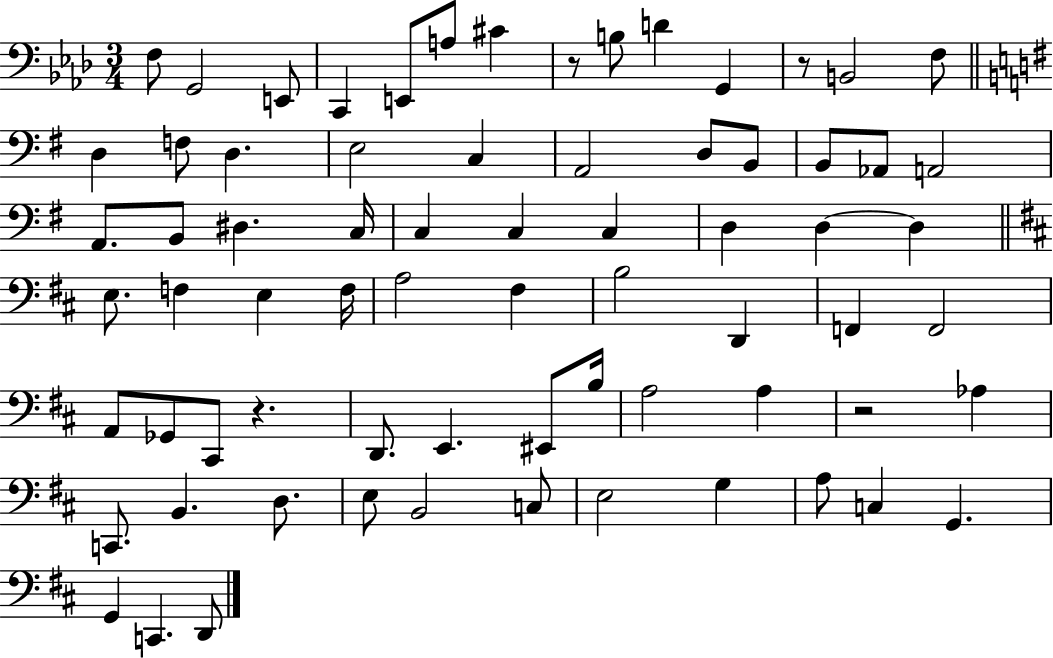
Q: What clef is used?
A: bass